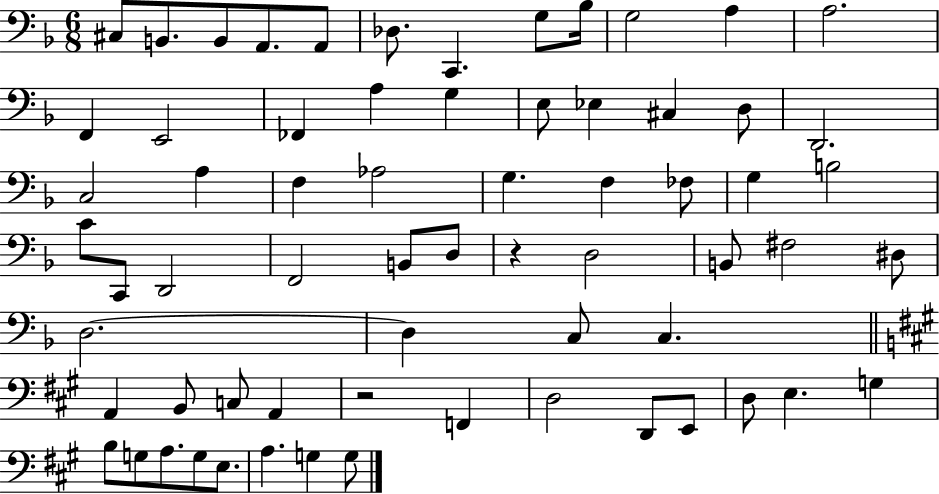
{
  \clef bass
  \numericTimeSignature
  \time 6/8
  \key f \major
  cis8 b,8. b,8 a,8. a,8 | des8. c,4. g8 bes16 | g2 a4 | a2. | \break f,4 e,2 | fes,4 a4 g4 | e8 ees4 cis4 d8 | d,2. | \break c2 a4 | f4 aes2 | g4. f4 fes8 | g4 b2 | \break c'8 c,8 d,2 | f,2 b,8 d8 | r4 d2 | b,8 fis2 dis8 | \break d2.~ | d4 c8 c4. | \bar "||" \break \key a \major a,4 b,8 c8 a,4 | r2 f,4 | d2 d,8 e,8 | d8 e4. g4 | \break b8 g8 a8. g8 e8. | a4. g4 g8 | \bar "|."
}